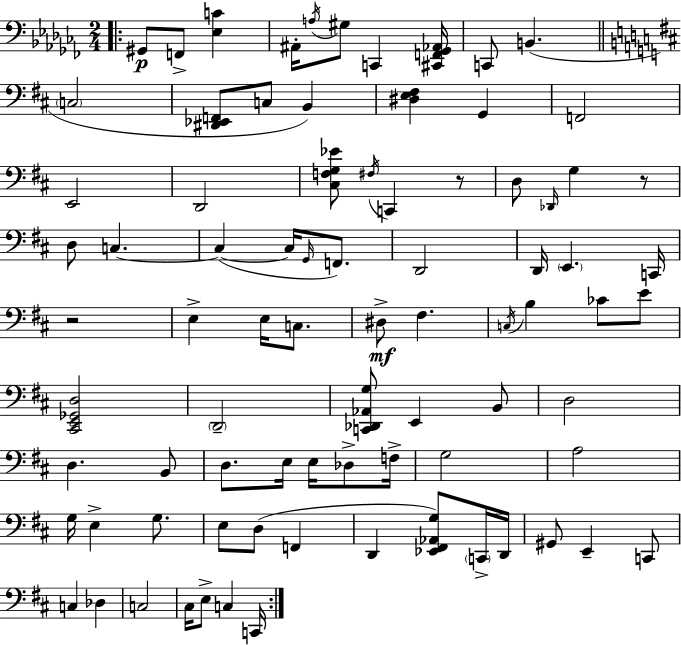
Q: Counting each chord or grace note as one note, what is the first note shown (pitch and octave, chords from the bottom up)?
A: G#2